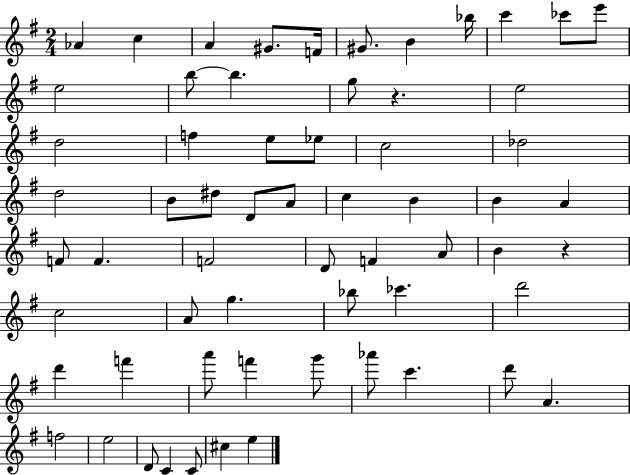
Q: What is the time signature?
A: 2/4